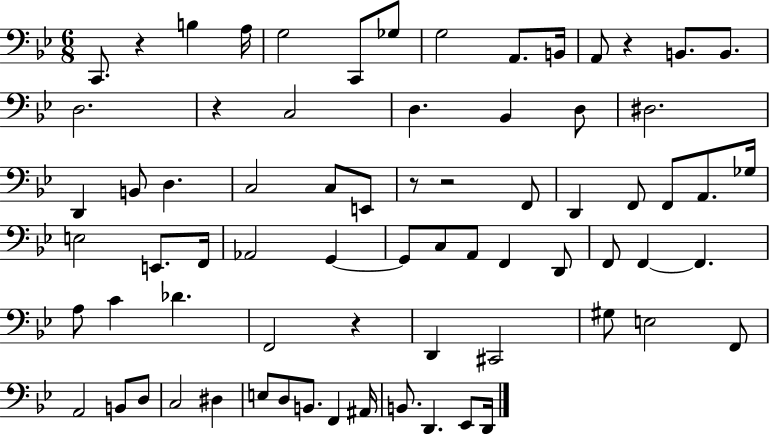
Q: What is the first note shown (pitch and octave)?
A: C2